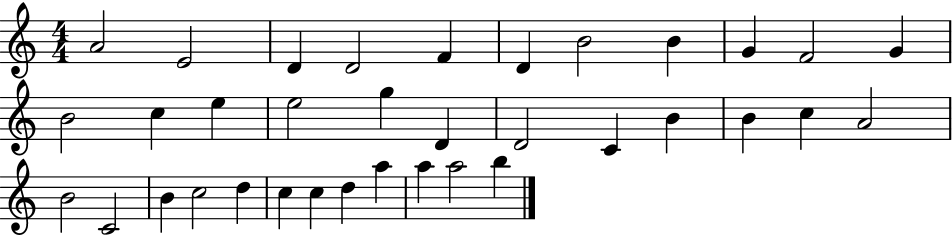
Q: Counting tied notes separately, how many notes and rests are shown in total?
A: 35